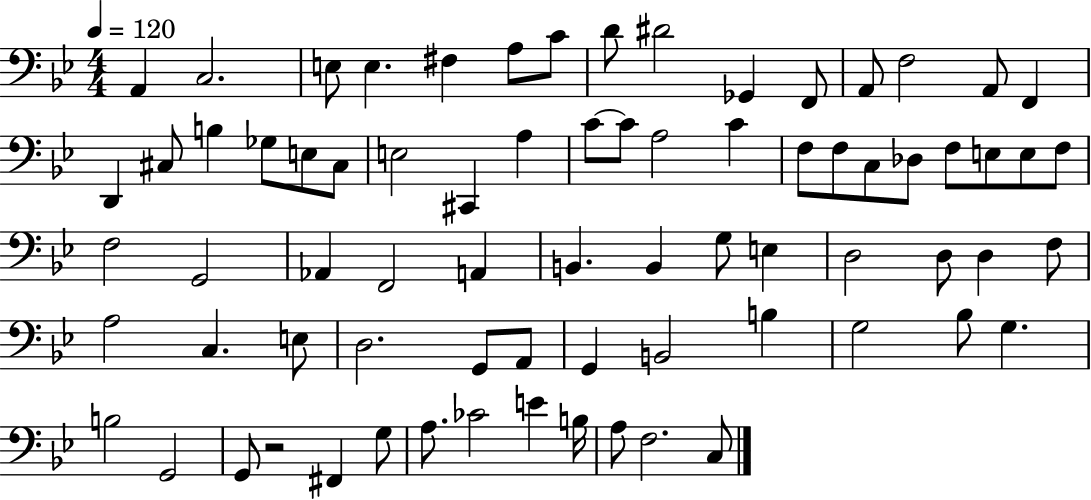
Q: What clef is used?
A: bass